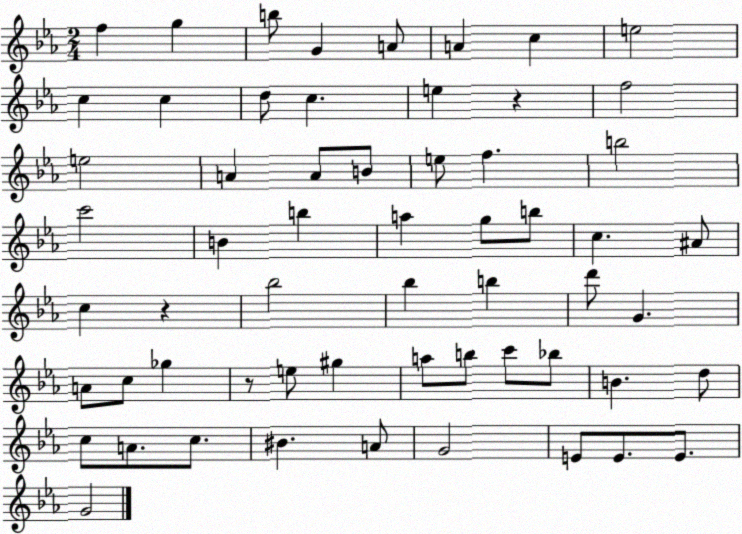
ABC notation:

X:1
T:
M:2/4
L:1/8
K:Eb
f2 g2 | =b G2 =A | =A2 c2 | =e4 |
c2 c2 | d c3 | =e2 z2 | f4 |
=e4 | =A2 =A =B | =e f3 | =b4 |
c'4 | =B2 =b2 | =a2 g =b | c3 ^A |
c2 z2 | b4 | b2 =b2 | d' G3 |
=A c _g2 | z =e ^g2 | =a =b c' _b | =B3 d |
c =A3/2 c3/2 | ^B3 =A | G4 | =E =E3/2 =E3/2 |
G4 |]